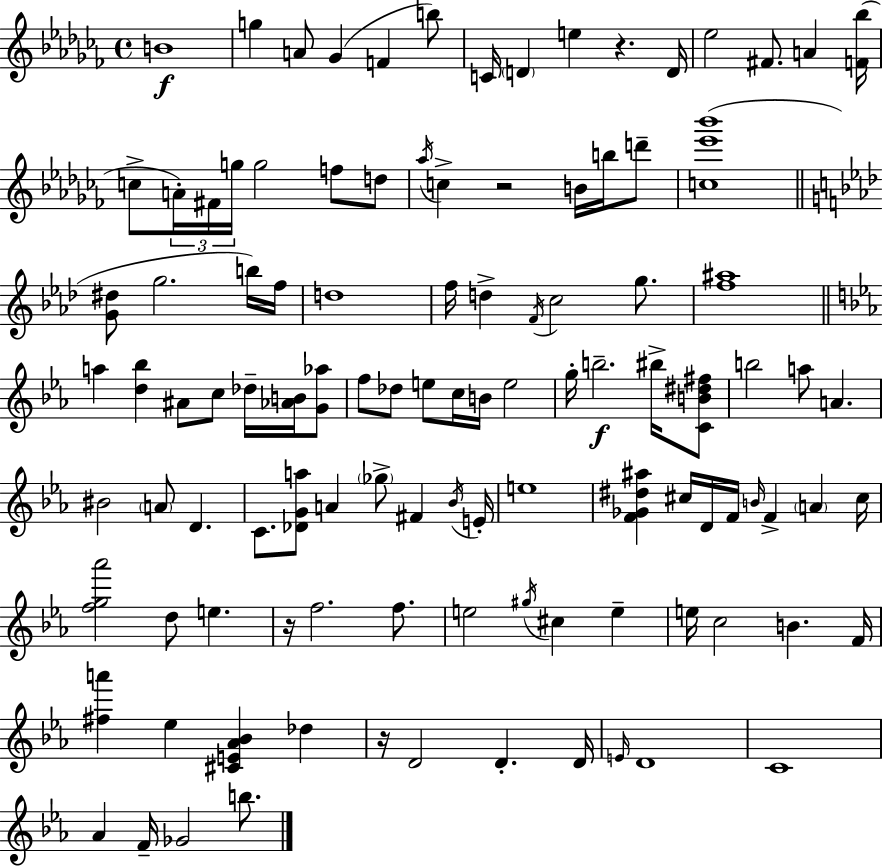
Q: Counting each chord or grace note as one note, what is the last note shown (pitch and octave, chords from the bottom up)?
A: B5